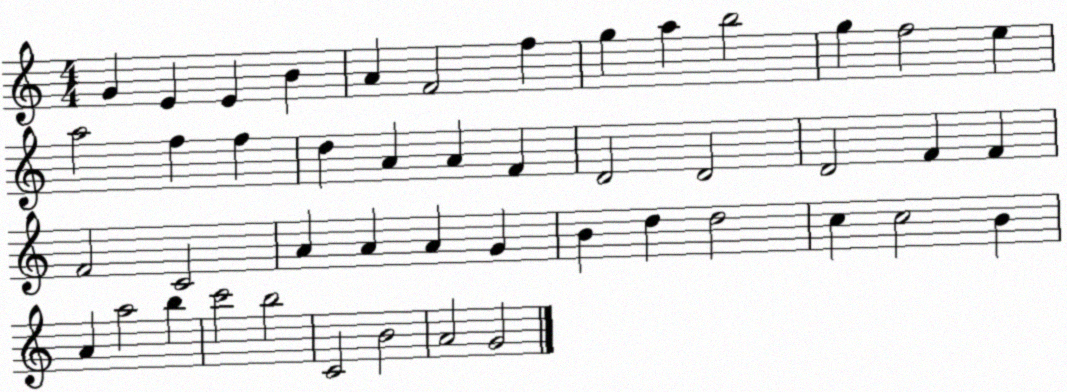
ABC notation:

X:1
T:
M:4/4
L:1/8
K:C
G2 E2 E2 B2 | A2 F4 f2 | g2 a2 b4 | g2 f4 e2 |
a4 f2 f2 | d2 A2 A2 F2 | D4 D4 | D4 F2 F2 |
F4 C4 | A2 A2 A2 G2 | B2 d2 d4 | c2 c4 B2 |
A2 a4 b2 | c'4 b4 | C4 B4 | A4 G4 |]